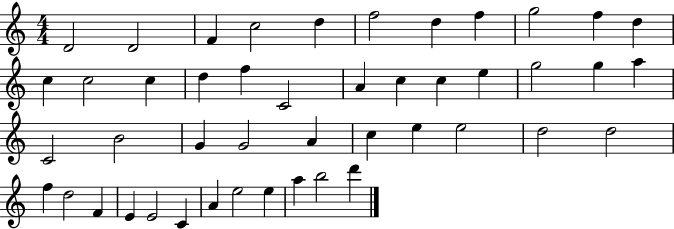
D4/h D4/h F4/q C5/h D5/q F5/h D5/q F5/q G5/h F5/q D5/q C5/q C5/h C5/q D5/q F5/q C4/h A4/q C5/q C5/q E5/q G5/h G5/q A5/q C4/h B4/h G4/q G4/h A4/q C5/q E5/q E5/h D5/h D5/h F5/q D5/h F4/q E4/q E4/h C4/q A4/q E5/h E5/q A5/q B5/h D6/q